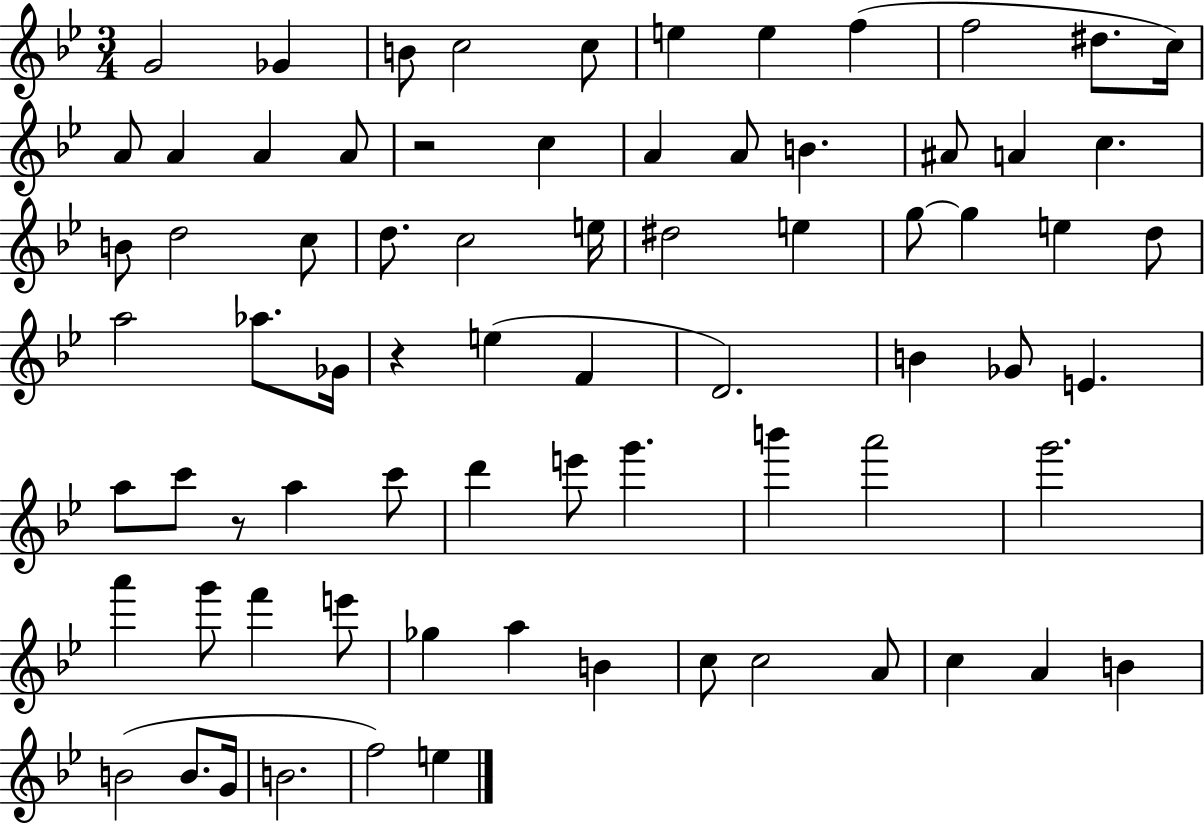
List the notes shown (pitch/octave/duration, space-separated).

G4/h Gb4/q B4/e C5/h C5/e E5/q E5/q F5/q F5/h D#5/e. C5/s A4/e A4/q A4/q A4/e R/h C5/q A4/q A4/e B4/q. A#4/e A4/q C5/q. B4/e D5/h C5/e D5/e. C5/h E5/s D#5/h E5/q G5/e G5/q E5/q D5/e A5/h Ab5/e. Gb4/s R/q E5/q F4/q D4/h. B4/q Gb4/e E4/q. A5/e C6/e R/e A5/q C6/e D6/q E6/e G6/q. B6/q A6/h G6/h. A6/q G6/e F6/q E6/e Gb5/q A5/q B4/q C5/e C5/h A4/e C5/q A4/q B4/q B4/h B4/e. G4/s B4/h. F5/h E5/q